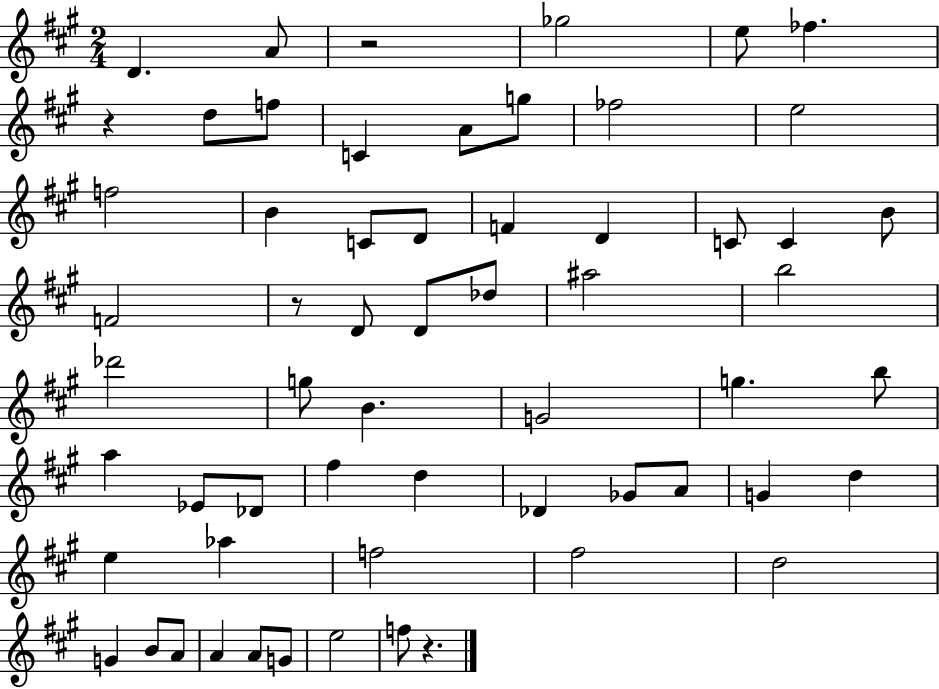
D4/q. A4/e R/h Gb5/h E5/e Fb5/q. R/q D5/e F5/e C4/q A4/e G5/e Fb5/h E5/h F5/h B4/q C4/e D4/e F4/q D4/q C4/e C4/q B4/e F4/h R/e D4/e D4/e Db5/e A#5/h B5/h Db6/h G5/e B4/q. G4/h G5/q. B5/e A5/q Eb4/e Db4/e F#5/q D5/q Db4/q Gb4/e A4/e G4/q D5/q E5/q Ab5/q F5/h F#5/h D5/h G4/q B4/e A4/e A4/q A4/e G4/e E5/h F5/e R/q.